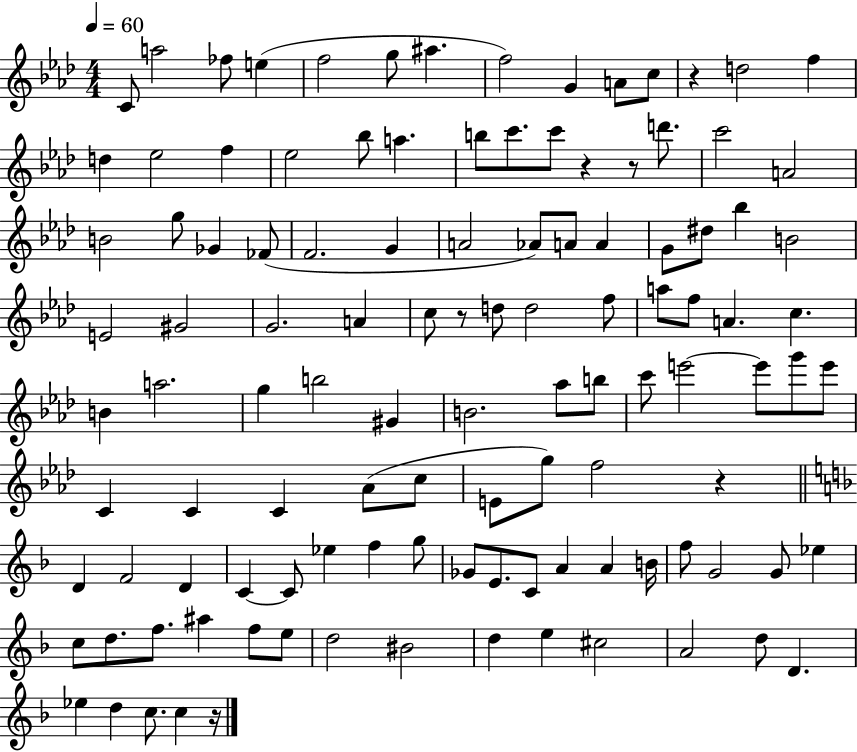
C4/e A5/h Fb5/e E5/q F5/h G5/e A#5/q. F5/h G4/q A4/e C5/e R/q D5/h F5/q D5/q Eb5/h F5/q Eb5/h Bb5/e A5/q. B5/e C6/e. C6/e R/q R/e D6/e. C6/h A4/h B4/h G5/e Gb4/q Fb4/e F4/h. G4/q A4/h Ab4/e A4/e A4/q G4/e D#5/e Bb5/q B4/h E4/h G#4/h G4/h. A4/q C5/e R/e D5/e D5/h F5/e A5/e F5/e A4/q. C5/q. B4/q A5/h. G5/q B5/h G#4/q B4/h. Ab5/e B5/e C6/e E6/h E6/e G6/e E6/e C4/q C4/q C4/q Ab4/e C5/e E4/e G5/e F5/h R/q D4/q F4/h D4/q C4/q C4/e Eb5/q F5/q G5/e Gb4/e E4/e. C4/e A4/q A4/q B4/s F5/e G4/h G4/e Eb5/q C5/e D5/e. F5/e. A#5/q F5/e E5/e D5/h B#4/h D5/q E5/q C#5/h A4/h D5/e D4/q. Eb5/q D5/q C5/e. C5/q R/s